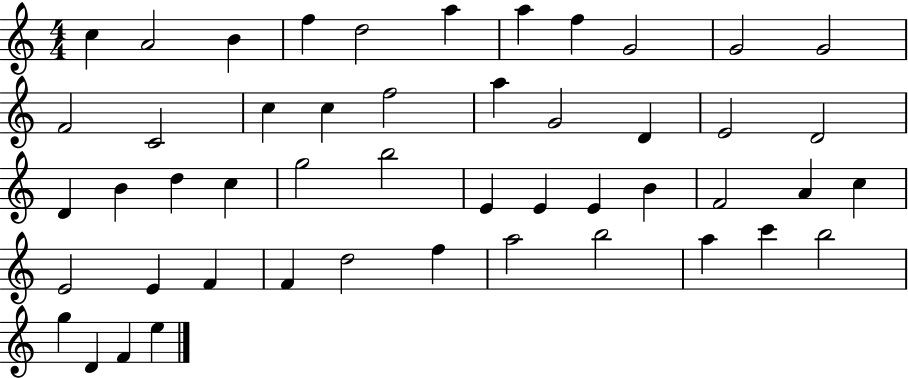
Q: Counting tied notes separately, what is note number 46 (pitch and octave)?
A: G5